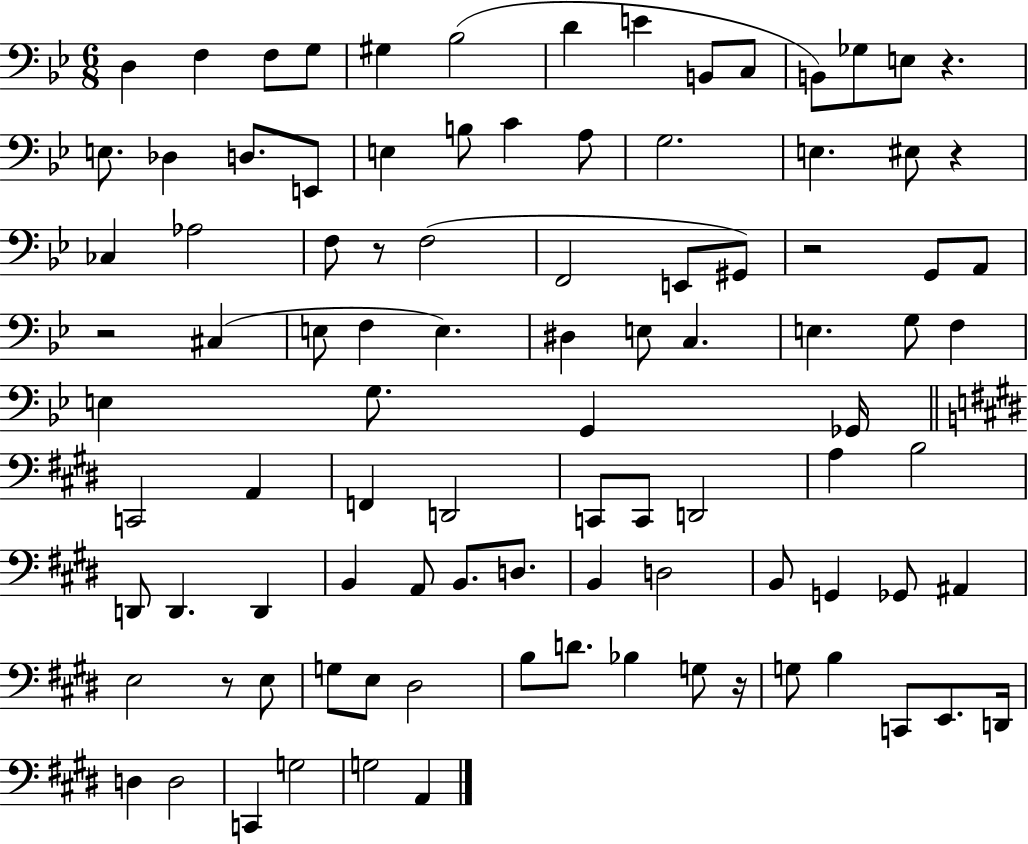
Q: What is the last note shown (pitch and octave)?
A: A2